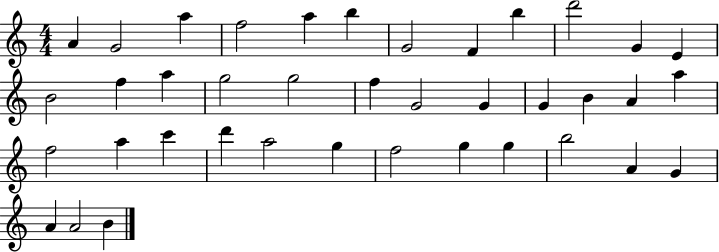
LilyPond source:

{
  \clef treble
  \numericTimeSignature
  \time 4/4
  \key c \major
  a'4 g'2 a''4 | f''2 a''4 b''4 | g'2 f'4 b''4 | d'''2 g'4 e'4 | \break b'2 f''4 a''4 | g''2 g''2 | f''4 g'2 g'4 | g'4 b'4 a'4 a''4 | \break f''2 a''4 c'''4 | d'''4 a''2 g''4 | f''2 g''4 g''4 | b''2 a'4 g'4 | \break a'4 a'2 b'4 | \bar "|."
}